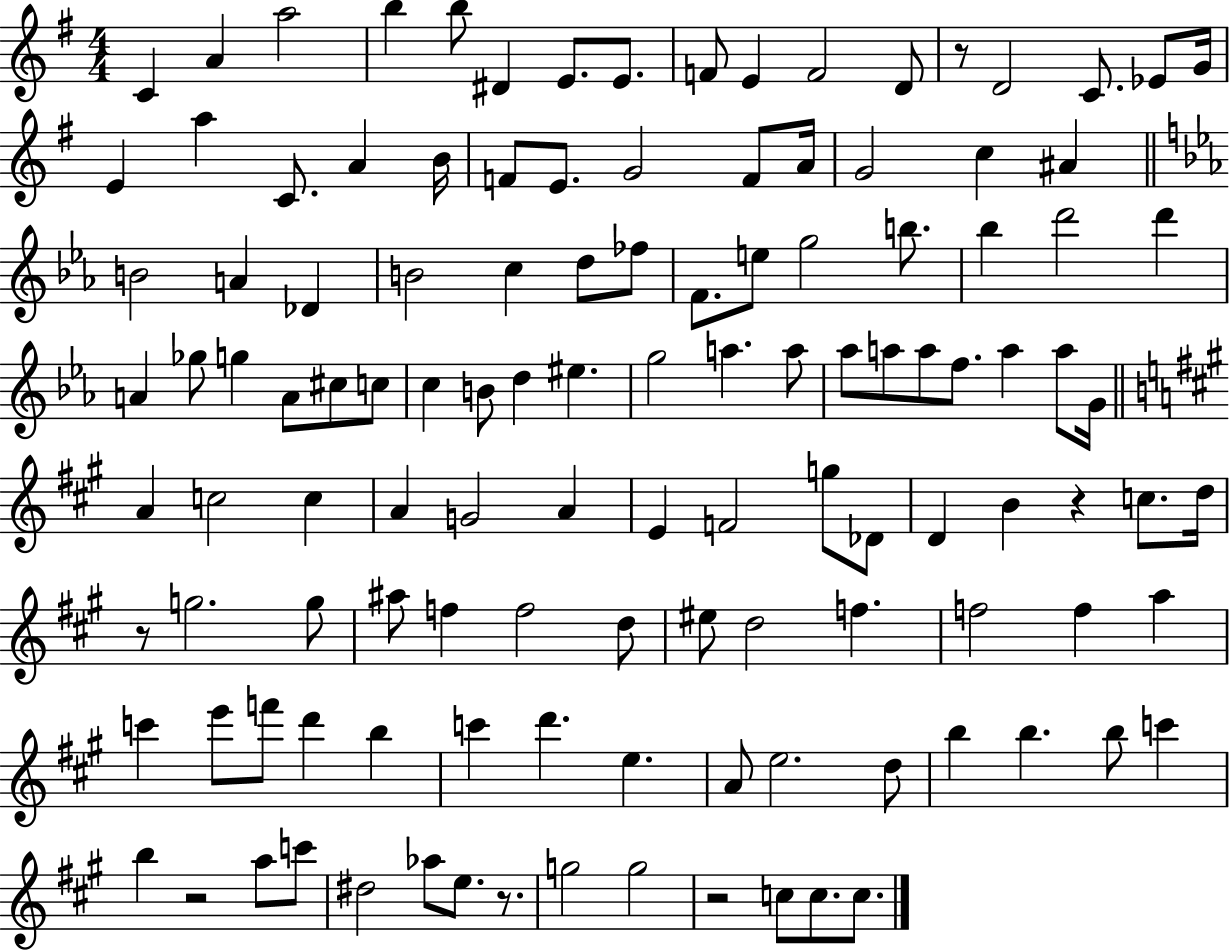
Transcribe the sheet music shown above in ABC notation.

X:1
T:
M:4/4
L:1/8
K:G
C2 A2 a4 | b2 b ^D2 E3/2 E3/2 | =F E2 =F4 D | z D4 C3/2 _E G/2 |
E2 a2 C3/2 A2 B/2 | =F E3/2 G4 =F A/2 | G4 c2 ^A2 ||
K:Eb
=B4 =A2 _D2 | =B4 c2 d _f | F3/2 =e g4 =b3/2 | b2 d'4 d'2 |
=A2 _g =g2 =A ^c =c | c2 =B d2 ^e3 | g4 =a3 =a | a =a =a f3/2 =a2 =a G/2 ||
K:A
A2 =c4 =c2 | A2 =G4 A2 | E2 =F4 =g _D | D2 B2 z2 =c3/2 d/2 |
z =g6 =g | ^a =f2 =f4 d | ^e d4 =f3 | =f4 =f2 a2 |
=c'2 e' =f' d'2 b2 | =c'2 d'3 e3 | A e6 d | b2 b3 b =c'2 |
b2 z4 a =c' | ^d4 _a e3/2 z3/2 | =g4 =g4 | z4 =c =c3/2 =c3/2 |]